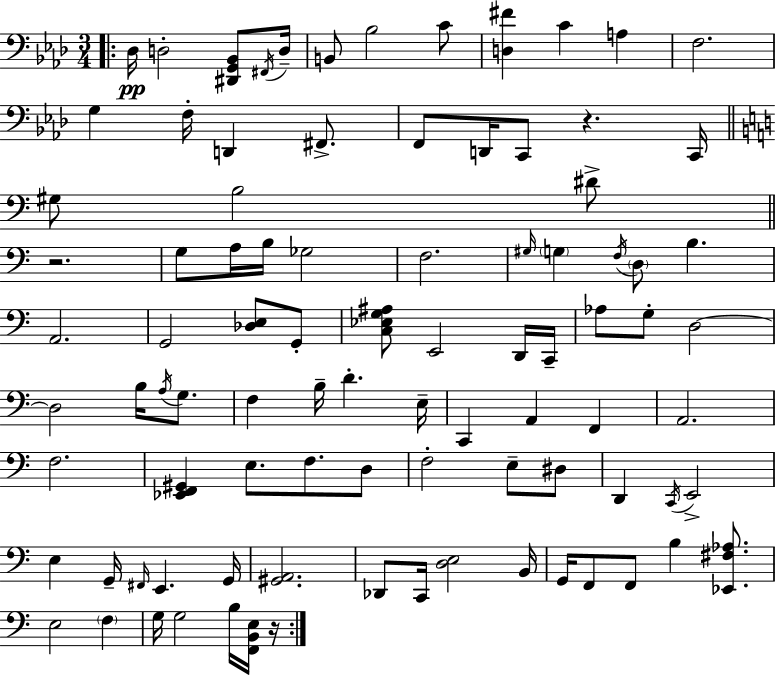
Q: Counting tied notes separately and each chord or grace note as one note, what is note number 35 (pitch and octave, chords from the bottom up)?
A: G2